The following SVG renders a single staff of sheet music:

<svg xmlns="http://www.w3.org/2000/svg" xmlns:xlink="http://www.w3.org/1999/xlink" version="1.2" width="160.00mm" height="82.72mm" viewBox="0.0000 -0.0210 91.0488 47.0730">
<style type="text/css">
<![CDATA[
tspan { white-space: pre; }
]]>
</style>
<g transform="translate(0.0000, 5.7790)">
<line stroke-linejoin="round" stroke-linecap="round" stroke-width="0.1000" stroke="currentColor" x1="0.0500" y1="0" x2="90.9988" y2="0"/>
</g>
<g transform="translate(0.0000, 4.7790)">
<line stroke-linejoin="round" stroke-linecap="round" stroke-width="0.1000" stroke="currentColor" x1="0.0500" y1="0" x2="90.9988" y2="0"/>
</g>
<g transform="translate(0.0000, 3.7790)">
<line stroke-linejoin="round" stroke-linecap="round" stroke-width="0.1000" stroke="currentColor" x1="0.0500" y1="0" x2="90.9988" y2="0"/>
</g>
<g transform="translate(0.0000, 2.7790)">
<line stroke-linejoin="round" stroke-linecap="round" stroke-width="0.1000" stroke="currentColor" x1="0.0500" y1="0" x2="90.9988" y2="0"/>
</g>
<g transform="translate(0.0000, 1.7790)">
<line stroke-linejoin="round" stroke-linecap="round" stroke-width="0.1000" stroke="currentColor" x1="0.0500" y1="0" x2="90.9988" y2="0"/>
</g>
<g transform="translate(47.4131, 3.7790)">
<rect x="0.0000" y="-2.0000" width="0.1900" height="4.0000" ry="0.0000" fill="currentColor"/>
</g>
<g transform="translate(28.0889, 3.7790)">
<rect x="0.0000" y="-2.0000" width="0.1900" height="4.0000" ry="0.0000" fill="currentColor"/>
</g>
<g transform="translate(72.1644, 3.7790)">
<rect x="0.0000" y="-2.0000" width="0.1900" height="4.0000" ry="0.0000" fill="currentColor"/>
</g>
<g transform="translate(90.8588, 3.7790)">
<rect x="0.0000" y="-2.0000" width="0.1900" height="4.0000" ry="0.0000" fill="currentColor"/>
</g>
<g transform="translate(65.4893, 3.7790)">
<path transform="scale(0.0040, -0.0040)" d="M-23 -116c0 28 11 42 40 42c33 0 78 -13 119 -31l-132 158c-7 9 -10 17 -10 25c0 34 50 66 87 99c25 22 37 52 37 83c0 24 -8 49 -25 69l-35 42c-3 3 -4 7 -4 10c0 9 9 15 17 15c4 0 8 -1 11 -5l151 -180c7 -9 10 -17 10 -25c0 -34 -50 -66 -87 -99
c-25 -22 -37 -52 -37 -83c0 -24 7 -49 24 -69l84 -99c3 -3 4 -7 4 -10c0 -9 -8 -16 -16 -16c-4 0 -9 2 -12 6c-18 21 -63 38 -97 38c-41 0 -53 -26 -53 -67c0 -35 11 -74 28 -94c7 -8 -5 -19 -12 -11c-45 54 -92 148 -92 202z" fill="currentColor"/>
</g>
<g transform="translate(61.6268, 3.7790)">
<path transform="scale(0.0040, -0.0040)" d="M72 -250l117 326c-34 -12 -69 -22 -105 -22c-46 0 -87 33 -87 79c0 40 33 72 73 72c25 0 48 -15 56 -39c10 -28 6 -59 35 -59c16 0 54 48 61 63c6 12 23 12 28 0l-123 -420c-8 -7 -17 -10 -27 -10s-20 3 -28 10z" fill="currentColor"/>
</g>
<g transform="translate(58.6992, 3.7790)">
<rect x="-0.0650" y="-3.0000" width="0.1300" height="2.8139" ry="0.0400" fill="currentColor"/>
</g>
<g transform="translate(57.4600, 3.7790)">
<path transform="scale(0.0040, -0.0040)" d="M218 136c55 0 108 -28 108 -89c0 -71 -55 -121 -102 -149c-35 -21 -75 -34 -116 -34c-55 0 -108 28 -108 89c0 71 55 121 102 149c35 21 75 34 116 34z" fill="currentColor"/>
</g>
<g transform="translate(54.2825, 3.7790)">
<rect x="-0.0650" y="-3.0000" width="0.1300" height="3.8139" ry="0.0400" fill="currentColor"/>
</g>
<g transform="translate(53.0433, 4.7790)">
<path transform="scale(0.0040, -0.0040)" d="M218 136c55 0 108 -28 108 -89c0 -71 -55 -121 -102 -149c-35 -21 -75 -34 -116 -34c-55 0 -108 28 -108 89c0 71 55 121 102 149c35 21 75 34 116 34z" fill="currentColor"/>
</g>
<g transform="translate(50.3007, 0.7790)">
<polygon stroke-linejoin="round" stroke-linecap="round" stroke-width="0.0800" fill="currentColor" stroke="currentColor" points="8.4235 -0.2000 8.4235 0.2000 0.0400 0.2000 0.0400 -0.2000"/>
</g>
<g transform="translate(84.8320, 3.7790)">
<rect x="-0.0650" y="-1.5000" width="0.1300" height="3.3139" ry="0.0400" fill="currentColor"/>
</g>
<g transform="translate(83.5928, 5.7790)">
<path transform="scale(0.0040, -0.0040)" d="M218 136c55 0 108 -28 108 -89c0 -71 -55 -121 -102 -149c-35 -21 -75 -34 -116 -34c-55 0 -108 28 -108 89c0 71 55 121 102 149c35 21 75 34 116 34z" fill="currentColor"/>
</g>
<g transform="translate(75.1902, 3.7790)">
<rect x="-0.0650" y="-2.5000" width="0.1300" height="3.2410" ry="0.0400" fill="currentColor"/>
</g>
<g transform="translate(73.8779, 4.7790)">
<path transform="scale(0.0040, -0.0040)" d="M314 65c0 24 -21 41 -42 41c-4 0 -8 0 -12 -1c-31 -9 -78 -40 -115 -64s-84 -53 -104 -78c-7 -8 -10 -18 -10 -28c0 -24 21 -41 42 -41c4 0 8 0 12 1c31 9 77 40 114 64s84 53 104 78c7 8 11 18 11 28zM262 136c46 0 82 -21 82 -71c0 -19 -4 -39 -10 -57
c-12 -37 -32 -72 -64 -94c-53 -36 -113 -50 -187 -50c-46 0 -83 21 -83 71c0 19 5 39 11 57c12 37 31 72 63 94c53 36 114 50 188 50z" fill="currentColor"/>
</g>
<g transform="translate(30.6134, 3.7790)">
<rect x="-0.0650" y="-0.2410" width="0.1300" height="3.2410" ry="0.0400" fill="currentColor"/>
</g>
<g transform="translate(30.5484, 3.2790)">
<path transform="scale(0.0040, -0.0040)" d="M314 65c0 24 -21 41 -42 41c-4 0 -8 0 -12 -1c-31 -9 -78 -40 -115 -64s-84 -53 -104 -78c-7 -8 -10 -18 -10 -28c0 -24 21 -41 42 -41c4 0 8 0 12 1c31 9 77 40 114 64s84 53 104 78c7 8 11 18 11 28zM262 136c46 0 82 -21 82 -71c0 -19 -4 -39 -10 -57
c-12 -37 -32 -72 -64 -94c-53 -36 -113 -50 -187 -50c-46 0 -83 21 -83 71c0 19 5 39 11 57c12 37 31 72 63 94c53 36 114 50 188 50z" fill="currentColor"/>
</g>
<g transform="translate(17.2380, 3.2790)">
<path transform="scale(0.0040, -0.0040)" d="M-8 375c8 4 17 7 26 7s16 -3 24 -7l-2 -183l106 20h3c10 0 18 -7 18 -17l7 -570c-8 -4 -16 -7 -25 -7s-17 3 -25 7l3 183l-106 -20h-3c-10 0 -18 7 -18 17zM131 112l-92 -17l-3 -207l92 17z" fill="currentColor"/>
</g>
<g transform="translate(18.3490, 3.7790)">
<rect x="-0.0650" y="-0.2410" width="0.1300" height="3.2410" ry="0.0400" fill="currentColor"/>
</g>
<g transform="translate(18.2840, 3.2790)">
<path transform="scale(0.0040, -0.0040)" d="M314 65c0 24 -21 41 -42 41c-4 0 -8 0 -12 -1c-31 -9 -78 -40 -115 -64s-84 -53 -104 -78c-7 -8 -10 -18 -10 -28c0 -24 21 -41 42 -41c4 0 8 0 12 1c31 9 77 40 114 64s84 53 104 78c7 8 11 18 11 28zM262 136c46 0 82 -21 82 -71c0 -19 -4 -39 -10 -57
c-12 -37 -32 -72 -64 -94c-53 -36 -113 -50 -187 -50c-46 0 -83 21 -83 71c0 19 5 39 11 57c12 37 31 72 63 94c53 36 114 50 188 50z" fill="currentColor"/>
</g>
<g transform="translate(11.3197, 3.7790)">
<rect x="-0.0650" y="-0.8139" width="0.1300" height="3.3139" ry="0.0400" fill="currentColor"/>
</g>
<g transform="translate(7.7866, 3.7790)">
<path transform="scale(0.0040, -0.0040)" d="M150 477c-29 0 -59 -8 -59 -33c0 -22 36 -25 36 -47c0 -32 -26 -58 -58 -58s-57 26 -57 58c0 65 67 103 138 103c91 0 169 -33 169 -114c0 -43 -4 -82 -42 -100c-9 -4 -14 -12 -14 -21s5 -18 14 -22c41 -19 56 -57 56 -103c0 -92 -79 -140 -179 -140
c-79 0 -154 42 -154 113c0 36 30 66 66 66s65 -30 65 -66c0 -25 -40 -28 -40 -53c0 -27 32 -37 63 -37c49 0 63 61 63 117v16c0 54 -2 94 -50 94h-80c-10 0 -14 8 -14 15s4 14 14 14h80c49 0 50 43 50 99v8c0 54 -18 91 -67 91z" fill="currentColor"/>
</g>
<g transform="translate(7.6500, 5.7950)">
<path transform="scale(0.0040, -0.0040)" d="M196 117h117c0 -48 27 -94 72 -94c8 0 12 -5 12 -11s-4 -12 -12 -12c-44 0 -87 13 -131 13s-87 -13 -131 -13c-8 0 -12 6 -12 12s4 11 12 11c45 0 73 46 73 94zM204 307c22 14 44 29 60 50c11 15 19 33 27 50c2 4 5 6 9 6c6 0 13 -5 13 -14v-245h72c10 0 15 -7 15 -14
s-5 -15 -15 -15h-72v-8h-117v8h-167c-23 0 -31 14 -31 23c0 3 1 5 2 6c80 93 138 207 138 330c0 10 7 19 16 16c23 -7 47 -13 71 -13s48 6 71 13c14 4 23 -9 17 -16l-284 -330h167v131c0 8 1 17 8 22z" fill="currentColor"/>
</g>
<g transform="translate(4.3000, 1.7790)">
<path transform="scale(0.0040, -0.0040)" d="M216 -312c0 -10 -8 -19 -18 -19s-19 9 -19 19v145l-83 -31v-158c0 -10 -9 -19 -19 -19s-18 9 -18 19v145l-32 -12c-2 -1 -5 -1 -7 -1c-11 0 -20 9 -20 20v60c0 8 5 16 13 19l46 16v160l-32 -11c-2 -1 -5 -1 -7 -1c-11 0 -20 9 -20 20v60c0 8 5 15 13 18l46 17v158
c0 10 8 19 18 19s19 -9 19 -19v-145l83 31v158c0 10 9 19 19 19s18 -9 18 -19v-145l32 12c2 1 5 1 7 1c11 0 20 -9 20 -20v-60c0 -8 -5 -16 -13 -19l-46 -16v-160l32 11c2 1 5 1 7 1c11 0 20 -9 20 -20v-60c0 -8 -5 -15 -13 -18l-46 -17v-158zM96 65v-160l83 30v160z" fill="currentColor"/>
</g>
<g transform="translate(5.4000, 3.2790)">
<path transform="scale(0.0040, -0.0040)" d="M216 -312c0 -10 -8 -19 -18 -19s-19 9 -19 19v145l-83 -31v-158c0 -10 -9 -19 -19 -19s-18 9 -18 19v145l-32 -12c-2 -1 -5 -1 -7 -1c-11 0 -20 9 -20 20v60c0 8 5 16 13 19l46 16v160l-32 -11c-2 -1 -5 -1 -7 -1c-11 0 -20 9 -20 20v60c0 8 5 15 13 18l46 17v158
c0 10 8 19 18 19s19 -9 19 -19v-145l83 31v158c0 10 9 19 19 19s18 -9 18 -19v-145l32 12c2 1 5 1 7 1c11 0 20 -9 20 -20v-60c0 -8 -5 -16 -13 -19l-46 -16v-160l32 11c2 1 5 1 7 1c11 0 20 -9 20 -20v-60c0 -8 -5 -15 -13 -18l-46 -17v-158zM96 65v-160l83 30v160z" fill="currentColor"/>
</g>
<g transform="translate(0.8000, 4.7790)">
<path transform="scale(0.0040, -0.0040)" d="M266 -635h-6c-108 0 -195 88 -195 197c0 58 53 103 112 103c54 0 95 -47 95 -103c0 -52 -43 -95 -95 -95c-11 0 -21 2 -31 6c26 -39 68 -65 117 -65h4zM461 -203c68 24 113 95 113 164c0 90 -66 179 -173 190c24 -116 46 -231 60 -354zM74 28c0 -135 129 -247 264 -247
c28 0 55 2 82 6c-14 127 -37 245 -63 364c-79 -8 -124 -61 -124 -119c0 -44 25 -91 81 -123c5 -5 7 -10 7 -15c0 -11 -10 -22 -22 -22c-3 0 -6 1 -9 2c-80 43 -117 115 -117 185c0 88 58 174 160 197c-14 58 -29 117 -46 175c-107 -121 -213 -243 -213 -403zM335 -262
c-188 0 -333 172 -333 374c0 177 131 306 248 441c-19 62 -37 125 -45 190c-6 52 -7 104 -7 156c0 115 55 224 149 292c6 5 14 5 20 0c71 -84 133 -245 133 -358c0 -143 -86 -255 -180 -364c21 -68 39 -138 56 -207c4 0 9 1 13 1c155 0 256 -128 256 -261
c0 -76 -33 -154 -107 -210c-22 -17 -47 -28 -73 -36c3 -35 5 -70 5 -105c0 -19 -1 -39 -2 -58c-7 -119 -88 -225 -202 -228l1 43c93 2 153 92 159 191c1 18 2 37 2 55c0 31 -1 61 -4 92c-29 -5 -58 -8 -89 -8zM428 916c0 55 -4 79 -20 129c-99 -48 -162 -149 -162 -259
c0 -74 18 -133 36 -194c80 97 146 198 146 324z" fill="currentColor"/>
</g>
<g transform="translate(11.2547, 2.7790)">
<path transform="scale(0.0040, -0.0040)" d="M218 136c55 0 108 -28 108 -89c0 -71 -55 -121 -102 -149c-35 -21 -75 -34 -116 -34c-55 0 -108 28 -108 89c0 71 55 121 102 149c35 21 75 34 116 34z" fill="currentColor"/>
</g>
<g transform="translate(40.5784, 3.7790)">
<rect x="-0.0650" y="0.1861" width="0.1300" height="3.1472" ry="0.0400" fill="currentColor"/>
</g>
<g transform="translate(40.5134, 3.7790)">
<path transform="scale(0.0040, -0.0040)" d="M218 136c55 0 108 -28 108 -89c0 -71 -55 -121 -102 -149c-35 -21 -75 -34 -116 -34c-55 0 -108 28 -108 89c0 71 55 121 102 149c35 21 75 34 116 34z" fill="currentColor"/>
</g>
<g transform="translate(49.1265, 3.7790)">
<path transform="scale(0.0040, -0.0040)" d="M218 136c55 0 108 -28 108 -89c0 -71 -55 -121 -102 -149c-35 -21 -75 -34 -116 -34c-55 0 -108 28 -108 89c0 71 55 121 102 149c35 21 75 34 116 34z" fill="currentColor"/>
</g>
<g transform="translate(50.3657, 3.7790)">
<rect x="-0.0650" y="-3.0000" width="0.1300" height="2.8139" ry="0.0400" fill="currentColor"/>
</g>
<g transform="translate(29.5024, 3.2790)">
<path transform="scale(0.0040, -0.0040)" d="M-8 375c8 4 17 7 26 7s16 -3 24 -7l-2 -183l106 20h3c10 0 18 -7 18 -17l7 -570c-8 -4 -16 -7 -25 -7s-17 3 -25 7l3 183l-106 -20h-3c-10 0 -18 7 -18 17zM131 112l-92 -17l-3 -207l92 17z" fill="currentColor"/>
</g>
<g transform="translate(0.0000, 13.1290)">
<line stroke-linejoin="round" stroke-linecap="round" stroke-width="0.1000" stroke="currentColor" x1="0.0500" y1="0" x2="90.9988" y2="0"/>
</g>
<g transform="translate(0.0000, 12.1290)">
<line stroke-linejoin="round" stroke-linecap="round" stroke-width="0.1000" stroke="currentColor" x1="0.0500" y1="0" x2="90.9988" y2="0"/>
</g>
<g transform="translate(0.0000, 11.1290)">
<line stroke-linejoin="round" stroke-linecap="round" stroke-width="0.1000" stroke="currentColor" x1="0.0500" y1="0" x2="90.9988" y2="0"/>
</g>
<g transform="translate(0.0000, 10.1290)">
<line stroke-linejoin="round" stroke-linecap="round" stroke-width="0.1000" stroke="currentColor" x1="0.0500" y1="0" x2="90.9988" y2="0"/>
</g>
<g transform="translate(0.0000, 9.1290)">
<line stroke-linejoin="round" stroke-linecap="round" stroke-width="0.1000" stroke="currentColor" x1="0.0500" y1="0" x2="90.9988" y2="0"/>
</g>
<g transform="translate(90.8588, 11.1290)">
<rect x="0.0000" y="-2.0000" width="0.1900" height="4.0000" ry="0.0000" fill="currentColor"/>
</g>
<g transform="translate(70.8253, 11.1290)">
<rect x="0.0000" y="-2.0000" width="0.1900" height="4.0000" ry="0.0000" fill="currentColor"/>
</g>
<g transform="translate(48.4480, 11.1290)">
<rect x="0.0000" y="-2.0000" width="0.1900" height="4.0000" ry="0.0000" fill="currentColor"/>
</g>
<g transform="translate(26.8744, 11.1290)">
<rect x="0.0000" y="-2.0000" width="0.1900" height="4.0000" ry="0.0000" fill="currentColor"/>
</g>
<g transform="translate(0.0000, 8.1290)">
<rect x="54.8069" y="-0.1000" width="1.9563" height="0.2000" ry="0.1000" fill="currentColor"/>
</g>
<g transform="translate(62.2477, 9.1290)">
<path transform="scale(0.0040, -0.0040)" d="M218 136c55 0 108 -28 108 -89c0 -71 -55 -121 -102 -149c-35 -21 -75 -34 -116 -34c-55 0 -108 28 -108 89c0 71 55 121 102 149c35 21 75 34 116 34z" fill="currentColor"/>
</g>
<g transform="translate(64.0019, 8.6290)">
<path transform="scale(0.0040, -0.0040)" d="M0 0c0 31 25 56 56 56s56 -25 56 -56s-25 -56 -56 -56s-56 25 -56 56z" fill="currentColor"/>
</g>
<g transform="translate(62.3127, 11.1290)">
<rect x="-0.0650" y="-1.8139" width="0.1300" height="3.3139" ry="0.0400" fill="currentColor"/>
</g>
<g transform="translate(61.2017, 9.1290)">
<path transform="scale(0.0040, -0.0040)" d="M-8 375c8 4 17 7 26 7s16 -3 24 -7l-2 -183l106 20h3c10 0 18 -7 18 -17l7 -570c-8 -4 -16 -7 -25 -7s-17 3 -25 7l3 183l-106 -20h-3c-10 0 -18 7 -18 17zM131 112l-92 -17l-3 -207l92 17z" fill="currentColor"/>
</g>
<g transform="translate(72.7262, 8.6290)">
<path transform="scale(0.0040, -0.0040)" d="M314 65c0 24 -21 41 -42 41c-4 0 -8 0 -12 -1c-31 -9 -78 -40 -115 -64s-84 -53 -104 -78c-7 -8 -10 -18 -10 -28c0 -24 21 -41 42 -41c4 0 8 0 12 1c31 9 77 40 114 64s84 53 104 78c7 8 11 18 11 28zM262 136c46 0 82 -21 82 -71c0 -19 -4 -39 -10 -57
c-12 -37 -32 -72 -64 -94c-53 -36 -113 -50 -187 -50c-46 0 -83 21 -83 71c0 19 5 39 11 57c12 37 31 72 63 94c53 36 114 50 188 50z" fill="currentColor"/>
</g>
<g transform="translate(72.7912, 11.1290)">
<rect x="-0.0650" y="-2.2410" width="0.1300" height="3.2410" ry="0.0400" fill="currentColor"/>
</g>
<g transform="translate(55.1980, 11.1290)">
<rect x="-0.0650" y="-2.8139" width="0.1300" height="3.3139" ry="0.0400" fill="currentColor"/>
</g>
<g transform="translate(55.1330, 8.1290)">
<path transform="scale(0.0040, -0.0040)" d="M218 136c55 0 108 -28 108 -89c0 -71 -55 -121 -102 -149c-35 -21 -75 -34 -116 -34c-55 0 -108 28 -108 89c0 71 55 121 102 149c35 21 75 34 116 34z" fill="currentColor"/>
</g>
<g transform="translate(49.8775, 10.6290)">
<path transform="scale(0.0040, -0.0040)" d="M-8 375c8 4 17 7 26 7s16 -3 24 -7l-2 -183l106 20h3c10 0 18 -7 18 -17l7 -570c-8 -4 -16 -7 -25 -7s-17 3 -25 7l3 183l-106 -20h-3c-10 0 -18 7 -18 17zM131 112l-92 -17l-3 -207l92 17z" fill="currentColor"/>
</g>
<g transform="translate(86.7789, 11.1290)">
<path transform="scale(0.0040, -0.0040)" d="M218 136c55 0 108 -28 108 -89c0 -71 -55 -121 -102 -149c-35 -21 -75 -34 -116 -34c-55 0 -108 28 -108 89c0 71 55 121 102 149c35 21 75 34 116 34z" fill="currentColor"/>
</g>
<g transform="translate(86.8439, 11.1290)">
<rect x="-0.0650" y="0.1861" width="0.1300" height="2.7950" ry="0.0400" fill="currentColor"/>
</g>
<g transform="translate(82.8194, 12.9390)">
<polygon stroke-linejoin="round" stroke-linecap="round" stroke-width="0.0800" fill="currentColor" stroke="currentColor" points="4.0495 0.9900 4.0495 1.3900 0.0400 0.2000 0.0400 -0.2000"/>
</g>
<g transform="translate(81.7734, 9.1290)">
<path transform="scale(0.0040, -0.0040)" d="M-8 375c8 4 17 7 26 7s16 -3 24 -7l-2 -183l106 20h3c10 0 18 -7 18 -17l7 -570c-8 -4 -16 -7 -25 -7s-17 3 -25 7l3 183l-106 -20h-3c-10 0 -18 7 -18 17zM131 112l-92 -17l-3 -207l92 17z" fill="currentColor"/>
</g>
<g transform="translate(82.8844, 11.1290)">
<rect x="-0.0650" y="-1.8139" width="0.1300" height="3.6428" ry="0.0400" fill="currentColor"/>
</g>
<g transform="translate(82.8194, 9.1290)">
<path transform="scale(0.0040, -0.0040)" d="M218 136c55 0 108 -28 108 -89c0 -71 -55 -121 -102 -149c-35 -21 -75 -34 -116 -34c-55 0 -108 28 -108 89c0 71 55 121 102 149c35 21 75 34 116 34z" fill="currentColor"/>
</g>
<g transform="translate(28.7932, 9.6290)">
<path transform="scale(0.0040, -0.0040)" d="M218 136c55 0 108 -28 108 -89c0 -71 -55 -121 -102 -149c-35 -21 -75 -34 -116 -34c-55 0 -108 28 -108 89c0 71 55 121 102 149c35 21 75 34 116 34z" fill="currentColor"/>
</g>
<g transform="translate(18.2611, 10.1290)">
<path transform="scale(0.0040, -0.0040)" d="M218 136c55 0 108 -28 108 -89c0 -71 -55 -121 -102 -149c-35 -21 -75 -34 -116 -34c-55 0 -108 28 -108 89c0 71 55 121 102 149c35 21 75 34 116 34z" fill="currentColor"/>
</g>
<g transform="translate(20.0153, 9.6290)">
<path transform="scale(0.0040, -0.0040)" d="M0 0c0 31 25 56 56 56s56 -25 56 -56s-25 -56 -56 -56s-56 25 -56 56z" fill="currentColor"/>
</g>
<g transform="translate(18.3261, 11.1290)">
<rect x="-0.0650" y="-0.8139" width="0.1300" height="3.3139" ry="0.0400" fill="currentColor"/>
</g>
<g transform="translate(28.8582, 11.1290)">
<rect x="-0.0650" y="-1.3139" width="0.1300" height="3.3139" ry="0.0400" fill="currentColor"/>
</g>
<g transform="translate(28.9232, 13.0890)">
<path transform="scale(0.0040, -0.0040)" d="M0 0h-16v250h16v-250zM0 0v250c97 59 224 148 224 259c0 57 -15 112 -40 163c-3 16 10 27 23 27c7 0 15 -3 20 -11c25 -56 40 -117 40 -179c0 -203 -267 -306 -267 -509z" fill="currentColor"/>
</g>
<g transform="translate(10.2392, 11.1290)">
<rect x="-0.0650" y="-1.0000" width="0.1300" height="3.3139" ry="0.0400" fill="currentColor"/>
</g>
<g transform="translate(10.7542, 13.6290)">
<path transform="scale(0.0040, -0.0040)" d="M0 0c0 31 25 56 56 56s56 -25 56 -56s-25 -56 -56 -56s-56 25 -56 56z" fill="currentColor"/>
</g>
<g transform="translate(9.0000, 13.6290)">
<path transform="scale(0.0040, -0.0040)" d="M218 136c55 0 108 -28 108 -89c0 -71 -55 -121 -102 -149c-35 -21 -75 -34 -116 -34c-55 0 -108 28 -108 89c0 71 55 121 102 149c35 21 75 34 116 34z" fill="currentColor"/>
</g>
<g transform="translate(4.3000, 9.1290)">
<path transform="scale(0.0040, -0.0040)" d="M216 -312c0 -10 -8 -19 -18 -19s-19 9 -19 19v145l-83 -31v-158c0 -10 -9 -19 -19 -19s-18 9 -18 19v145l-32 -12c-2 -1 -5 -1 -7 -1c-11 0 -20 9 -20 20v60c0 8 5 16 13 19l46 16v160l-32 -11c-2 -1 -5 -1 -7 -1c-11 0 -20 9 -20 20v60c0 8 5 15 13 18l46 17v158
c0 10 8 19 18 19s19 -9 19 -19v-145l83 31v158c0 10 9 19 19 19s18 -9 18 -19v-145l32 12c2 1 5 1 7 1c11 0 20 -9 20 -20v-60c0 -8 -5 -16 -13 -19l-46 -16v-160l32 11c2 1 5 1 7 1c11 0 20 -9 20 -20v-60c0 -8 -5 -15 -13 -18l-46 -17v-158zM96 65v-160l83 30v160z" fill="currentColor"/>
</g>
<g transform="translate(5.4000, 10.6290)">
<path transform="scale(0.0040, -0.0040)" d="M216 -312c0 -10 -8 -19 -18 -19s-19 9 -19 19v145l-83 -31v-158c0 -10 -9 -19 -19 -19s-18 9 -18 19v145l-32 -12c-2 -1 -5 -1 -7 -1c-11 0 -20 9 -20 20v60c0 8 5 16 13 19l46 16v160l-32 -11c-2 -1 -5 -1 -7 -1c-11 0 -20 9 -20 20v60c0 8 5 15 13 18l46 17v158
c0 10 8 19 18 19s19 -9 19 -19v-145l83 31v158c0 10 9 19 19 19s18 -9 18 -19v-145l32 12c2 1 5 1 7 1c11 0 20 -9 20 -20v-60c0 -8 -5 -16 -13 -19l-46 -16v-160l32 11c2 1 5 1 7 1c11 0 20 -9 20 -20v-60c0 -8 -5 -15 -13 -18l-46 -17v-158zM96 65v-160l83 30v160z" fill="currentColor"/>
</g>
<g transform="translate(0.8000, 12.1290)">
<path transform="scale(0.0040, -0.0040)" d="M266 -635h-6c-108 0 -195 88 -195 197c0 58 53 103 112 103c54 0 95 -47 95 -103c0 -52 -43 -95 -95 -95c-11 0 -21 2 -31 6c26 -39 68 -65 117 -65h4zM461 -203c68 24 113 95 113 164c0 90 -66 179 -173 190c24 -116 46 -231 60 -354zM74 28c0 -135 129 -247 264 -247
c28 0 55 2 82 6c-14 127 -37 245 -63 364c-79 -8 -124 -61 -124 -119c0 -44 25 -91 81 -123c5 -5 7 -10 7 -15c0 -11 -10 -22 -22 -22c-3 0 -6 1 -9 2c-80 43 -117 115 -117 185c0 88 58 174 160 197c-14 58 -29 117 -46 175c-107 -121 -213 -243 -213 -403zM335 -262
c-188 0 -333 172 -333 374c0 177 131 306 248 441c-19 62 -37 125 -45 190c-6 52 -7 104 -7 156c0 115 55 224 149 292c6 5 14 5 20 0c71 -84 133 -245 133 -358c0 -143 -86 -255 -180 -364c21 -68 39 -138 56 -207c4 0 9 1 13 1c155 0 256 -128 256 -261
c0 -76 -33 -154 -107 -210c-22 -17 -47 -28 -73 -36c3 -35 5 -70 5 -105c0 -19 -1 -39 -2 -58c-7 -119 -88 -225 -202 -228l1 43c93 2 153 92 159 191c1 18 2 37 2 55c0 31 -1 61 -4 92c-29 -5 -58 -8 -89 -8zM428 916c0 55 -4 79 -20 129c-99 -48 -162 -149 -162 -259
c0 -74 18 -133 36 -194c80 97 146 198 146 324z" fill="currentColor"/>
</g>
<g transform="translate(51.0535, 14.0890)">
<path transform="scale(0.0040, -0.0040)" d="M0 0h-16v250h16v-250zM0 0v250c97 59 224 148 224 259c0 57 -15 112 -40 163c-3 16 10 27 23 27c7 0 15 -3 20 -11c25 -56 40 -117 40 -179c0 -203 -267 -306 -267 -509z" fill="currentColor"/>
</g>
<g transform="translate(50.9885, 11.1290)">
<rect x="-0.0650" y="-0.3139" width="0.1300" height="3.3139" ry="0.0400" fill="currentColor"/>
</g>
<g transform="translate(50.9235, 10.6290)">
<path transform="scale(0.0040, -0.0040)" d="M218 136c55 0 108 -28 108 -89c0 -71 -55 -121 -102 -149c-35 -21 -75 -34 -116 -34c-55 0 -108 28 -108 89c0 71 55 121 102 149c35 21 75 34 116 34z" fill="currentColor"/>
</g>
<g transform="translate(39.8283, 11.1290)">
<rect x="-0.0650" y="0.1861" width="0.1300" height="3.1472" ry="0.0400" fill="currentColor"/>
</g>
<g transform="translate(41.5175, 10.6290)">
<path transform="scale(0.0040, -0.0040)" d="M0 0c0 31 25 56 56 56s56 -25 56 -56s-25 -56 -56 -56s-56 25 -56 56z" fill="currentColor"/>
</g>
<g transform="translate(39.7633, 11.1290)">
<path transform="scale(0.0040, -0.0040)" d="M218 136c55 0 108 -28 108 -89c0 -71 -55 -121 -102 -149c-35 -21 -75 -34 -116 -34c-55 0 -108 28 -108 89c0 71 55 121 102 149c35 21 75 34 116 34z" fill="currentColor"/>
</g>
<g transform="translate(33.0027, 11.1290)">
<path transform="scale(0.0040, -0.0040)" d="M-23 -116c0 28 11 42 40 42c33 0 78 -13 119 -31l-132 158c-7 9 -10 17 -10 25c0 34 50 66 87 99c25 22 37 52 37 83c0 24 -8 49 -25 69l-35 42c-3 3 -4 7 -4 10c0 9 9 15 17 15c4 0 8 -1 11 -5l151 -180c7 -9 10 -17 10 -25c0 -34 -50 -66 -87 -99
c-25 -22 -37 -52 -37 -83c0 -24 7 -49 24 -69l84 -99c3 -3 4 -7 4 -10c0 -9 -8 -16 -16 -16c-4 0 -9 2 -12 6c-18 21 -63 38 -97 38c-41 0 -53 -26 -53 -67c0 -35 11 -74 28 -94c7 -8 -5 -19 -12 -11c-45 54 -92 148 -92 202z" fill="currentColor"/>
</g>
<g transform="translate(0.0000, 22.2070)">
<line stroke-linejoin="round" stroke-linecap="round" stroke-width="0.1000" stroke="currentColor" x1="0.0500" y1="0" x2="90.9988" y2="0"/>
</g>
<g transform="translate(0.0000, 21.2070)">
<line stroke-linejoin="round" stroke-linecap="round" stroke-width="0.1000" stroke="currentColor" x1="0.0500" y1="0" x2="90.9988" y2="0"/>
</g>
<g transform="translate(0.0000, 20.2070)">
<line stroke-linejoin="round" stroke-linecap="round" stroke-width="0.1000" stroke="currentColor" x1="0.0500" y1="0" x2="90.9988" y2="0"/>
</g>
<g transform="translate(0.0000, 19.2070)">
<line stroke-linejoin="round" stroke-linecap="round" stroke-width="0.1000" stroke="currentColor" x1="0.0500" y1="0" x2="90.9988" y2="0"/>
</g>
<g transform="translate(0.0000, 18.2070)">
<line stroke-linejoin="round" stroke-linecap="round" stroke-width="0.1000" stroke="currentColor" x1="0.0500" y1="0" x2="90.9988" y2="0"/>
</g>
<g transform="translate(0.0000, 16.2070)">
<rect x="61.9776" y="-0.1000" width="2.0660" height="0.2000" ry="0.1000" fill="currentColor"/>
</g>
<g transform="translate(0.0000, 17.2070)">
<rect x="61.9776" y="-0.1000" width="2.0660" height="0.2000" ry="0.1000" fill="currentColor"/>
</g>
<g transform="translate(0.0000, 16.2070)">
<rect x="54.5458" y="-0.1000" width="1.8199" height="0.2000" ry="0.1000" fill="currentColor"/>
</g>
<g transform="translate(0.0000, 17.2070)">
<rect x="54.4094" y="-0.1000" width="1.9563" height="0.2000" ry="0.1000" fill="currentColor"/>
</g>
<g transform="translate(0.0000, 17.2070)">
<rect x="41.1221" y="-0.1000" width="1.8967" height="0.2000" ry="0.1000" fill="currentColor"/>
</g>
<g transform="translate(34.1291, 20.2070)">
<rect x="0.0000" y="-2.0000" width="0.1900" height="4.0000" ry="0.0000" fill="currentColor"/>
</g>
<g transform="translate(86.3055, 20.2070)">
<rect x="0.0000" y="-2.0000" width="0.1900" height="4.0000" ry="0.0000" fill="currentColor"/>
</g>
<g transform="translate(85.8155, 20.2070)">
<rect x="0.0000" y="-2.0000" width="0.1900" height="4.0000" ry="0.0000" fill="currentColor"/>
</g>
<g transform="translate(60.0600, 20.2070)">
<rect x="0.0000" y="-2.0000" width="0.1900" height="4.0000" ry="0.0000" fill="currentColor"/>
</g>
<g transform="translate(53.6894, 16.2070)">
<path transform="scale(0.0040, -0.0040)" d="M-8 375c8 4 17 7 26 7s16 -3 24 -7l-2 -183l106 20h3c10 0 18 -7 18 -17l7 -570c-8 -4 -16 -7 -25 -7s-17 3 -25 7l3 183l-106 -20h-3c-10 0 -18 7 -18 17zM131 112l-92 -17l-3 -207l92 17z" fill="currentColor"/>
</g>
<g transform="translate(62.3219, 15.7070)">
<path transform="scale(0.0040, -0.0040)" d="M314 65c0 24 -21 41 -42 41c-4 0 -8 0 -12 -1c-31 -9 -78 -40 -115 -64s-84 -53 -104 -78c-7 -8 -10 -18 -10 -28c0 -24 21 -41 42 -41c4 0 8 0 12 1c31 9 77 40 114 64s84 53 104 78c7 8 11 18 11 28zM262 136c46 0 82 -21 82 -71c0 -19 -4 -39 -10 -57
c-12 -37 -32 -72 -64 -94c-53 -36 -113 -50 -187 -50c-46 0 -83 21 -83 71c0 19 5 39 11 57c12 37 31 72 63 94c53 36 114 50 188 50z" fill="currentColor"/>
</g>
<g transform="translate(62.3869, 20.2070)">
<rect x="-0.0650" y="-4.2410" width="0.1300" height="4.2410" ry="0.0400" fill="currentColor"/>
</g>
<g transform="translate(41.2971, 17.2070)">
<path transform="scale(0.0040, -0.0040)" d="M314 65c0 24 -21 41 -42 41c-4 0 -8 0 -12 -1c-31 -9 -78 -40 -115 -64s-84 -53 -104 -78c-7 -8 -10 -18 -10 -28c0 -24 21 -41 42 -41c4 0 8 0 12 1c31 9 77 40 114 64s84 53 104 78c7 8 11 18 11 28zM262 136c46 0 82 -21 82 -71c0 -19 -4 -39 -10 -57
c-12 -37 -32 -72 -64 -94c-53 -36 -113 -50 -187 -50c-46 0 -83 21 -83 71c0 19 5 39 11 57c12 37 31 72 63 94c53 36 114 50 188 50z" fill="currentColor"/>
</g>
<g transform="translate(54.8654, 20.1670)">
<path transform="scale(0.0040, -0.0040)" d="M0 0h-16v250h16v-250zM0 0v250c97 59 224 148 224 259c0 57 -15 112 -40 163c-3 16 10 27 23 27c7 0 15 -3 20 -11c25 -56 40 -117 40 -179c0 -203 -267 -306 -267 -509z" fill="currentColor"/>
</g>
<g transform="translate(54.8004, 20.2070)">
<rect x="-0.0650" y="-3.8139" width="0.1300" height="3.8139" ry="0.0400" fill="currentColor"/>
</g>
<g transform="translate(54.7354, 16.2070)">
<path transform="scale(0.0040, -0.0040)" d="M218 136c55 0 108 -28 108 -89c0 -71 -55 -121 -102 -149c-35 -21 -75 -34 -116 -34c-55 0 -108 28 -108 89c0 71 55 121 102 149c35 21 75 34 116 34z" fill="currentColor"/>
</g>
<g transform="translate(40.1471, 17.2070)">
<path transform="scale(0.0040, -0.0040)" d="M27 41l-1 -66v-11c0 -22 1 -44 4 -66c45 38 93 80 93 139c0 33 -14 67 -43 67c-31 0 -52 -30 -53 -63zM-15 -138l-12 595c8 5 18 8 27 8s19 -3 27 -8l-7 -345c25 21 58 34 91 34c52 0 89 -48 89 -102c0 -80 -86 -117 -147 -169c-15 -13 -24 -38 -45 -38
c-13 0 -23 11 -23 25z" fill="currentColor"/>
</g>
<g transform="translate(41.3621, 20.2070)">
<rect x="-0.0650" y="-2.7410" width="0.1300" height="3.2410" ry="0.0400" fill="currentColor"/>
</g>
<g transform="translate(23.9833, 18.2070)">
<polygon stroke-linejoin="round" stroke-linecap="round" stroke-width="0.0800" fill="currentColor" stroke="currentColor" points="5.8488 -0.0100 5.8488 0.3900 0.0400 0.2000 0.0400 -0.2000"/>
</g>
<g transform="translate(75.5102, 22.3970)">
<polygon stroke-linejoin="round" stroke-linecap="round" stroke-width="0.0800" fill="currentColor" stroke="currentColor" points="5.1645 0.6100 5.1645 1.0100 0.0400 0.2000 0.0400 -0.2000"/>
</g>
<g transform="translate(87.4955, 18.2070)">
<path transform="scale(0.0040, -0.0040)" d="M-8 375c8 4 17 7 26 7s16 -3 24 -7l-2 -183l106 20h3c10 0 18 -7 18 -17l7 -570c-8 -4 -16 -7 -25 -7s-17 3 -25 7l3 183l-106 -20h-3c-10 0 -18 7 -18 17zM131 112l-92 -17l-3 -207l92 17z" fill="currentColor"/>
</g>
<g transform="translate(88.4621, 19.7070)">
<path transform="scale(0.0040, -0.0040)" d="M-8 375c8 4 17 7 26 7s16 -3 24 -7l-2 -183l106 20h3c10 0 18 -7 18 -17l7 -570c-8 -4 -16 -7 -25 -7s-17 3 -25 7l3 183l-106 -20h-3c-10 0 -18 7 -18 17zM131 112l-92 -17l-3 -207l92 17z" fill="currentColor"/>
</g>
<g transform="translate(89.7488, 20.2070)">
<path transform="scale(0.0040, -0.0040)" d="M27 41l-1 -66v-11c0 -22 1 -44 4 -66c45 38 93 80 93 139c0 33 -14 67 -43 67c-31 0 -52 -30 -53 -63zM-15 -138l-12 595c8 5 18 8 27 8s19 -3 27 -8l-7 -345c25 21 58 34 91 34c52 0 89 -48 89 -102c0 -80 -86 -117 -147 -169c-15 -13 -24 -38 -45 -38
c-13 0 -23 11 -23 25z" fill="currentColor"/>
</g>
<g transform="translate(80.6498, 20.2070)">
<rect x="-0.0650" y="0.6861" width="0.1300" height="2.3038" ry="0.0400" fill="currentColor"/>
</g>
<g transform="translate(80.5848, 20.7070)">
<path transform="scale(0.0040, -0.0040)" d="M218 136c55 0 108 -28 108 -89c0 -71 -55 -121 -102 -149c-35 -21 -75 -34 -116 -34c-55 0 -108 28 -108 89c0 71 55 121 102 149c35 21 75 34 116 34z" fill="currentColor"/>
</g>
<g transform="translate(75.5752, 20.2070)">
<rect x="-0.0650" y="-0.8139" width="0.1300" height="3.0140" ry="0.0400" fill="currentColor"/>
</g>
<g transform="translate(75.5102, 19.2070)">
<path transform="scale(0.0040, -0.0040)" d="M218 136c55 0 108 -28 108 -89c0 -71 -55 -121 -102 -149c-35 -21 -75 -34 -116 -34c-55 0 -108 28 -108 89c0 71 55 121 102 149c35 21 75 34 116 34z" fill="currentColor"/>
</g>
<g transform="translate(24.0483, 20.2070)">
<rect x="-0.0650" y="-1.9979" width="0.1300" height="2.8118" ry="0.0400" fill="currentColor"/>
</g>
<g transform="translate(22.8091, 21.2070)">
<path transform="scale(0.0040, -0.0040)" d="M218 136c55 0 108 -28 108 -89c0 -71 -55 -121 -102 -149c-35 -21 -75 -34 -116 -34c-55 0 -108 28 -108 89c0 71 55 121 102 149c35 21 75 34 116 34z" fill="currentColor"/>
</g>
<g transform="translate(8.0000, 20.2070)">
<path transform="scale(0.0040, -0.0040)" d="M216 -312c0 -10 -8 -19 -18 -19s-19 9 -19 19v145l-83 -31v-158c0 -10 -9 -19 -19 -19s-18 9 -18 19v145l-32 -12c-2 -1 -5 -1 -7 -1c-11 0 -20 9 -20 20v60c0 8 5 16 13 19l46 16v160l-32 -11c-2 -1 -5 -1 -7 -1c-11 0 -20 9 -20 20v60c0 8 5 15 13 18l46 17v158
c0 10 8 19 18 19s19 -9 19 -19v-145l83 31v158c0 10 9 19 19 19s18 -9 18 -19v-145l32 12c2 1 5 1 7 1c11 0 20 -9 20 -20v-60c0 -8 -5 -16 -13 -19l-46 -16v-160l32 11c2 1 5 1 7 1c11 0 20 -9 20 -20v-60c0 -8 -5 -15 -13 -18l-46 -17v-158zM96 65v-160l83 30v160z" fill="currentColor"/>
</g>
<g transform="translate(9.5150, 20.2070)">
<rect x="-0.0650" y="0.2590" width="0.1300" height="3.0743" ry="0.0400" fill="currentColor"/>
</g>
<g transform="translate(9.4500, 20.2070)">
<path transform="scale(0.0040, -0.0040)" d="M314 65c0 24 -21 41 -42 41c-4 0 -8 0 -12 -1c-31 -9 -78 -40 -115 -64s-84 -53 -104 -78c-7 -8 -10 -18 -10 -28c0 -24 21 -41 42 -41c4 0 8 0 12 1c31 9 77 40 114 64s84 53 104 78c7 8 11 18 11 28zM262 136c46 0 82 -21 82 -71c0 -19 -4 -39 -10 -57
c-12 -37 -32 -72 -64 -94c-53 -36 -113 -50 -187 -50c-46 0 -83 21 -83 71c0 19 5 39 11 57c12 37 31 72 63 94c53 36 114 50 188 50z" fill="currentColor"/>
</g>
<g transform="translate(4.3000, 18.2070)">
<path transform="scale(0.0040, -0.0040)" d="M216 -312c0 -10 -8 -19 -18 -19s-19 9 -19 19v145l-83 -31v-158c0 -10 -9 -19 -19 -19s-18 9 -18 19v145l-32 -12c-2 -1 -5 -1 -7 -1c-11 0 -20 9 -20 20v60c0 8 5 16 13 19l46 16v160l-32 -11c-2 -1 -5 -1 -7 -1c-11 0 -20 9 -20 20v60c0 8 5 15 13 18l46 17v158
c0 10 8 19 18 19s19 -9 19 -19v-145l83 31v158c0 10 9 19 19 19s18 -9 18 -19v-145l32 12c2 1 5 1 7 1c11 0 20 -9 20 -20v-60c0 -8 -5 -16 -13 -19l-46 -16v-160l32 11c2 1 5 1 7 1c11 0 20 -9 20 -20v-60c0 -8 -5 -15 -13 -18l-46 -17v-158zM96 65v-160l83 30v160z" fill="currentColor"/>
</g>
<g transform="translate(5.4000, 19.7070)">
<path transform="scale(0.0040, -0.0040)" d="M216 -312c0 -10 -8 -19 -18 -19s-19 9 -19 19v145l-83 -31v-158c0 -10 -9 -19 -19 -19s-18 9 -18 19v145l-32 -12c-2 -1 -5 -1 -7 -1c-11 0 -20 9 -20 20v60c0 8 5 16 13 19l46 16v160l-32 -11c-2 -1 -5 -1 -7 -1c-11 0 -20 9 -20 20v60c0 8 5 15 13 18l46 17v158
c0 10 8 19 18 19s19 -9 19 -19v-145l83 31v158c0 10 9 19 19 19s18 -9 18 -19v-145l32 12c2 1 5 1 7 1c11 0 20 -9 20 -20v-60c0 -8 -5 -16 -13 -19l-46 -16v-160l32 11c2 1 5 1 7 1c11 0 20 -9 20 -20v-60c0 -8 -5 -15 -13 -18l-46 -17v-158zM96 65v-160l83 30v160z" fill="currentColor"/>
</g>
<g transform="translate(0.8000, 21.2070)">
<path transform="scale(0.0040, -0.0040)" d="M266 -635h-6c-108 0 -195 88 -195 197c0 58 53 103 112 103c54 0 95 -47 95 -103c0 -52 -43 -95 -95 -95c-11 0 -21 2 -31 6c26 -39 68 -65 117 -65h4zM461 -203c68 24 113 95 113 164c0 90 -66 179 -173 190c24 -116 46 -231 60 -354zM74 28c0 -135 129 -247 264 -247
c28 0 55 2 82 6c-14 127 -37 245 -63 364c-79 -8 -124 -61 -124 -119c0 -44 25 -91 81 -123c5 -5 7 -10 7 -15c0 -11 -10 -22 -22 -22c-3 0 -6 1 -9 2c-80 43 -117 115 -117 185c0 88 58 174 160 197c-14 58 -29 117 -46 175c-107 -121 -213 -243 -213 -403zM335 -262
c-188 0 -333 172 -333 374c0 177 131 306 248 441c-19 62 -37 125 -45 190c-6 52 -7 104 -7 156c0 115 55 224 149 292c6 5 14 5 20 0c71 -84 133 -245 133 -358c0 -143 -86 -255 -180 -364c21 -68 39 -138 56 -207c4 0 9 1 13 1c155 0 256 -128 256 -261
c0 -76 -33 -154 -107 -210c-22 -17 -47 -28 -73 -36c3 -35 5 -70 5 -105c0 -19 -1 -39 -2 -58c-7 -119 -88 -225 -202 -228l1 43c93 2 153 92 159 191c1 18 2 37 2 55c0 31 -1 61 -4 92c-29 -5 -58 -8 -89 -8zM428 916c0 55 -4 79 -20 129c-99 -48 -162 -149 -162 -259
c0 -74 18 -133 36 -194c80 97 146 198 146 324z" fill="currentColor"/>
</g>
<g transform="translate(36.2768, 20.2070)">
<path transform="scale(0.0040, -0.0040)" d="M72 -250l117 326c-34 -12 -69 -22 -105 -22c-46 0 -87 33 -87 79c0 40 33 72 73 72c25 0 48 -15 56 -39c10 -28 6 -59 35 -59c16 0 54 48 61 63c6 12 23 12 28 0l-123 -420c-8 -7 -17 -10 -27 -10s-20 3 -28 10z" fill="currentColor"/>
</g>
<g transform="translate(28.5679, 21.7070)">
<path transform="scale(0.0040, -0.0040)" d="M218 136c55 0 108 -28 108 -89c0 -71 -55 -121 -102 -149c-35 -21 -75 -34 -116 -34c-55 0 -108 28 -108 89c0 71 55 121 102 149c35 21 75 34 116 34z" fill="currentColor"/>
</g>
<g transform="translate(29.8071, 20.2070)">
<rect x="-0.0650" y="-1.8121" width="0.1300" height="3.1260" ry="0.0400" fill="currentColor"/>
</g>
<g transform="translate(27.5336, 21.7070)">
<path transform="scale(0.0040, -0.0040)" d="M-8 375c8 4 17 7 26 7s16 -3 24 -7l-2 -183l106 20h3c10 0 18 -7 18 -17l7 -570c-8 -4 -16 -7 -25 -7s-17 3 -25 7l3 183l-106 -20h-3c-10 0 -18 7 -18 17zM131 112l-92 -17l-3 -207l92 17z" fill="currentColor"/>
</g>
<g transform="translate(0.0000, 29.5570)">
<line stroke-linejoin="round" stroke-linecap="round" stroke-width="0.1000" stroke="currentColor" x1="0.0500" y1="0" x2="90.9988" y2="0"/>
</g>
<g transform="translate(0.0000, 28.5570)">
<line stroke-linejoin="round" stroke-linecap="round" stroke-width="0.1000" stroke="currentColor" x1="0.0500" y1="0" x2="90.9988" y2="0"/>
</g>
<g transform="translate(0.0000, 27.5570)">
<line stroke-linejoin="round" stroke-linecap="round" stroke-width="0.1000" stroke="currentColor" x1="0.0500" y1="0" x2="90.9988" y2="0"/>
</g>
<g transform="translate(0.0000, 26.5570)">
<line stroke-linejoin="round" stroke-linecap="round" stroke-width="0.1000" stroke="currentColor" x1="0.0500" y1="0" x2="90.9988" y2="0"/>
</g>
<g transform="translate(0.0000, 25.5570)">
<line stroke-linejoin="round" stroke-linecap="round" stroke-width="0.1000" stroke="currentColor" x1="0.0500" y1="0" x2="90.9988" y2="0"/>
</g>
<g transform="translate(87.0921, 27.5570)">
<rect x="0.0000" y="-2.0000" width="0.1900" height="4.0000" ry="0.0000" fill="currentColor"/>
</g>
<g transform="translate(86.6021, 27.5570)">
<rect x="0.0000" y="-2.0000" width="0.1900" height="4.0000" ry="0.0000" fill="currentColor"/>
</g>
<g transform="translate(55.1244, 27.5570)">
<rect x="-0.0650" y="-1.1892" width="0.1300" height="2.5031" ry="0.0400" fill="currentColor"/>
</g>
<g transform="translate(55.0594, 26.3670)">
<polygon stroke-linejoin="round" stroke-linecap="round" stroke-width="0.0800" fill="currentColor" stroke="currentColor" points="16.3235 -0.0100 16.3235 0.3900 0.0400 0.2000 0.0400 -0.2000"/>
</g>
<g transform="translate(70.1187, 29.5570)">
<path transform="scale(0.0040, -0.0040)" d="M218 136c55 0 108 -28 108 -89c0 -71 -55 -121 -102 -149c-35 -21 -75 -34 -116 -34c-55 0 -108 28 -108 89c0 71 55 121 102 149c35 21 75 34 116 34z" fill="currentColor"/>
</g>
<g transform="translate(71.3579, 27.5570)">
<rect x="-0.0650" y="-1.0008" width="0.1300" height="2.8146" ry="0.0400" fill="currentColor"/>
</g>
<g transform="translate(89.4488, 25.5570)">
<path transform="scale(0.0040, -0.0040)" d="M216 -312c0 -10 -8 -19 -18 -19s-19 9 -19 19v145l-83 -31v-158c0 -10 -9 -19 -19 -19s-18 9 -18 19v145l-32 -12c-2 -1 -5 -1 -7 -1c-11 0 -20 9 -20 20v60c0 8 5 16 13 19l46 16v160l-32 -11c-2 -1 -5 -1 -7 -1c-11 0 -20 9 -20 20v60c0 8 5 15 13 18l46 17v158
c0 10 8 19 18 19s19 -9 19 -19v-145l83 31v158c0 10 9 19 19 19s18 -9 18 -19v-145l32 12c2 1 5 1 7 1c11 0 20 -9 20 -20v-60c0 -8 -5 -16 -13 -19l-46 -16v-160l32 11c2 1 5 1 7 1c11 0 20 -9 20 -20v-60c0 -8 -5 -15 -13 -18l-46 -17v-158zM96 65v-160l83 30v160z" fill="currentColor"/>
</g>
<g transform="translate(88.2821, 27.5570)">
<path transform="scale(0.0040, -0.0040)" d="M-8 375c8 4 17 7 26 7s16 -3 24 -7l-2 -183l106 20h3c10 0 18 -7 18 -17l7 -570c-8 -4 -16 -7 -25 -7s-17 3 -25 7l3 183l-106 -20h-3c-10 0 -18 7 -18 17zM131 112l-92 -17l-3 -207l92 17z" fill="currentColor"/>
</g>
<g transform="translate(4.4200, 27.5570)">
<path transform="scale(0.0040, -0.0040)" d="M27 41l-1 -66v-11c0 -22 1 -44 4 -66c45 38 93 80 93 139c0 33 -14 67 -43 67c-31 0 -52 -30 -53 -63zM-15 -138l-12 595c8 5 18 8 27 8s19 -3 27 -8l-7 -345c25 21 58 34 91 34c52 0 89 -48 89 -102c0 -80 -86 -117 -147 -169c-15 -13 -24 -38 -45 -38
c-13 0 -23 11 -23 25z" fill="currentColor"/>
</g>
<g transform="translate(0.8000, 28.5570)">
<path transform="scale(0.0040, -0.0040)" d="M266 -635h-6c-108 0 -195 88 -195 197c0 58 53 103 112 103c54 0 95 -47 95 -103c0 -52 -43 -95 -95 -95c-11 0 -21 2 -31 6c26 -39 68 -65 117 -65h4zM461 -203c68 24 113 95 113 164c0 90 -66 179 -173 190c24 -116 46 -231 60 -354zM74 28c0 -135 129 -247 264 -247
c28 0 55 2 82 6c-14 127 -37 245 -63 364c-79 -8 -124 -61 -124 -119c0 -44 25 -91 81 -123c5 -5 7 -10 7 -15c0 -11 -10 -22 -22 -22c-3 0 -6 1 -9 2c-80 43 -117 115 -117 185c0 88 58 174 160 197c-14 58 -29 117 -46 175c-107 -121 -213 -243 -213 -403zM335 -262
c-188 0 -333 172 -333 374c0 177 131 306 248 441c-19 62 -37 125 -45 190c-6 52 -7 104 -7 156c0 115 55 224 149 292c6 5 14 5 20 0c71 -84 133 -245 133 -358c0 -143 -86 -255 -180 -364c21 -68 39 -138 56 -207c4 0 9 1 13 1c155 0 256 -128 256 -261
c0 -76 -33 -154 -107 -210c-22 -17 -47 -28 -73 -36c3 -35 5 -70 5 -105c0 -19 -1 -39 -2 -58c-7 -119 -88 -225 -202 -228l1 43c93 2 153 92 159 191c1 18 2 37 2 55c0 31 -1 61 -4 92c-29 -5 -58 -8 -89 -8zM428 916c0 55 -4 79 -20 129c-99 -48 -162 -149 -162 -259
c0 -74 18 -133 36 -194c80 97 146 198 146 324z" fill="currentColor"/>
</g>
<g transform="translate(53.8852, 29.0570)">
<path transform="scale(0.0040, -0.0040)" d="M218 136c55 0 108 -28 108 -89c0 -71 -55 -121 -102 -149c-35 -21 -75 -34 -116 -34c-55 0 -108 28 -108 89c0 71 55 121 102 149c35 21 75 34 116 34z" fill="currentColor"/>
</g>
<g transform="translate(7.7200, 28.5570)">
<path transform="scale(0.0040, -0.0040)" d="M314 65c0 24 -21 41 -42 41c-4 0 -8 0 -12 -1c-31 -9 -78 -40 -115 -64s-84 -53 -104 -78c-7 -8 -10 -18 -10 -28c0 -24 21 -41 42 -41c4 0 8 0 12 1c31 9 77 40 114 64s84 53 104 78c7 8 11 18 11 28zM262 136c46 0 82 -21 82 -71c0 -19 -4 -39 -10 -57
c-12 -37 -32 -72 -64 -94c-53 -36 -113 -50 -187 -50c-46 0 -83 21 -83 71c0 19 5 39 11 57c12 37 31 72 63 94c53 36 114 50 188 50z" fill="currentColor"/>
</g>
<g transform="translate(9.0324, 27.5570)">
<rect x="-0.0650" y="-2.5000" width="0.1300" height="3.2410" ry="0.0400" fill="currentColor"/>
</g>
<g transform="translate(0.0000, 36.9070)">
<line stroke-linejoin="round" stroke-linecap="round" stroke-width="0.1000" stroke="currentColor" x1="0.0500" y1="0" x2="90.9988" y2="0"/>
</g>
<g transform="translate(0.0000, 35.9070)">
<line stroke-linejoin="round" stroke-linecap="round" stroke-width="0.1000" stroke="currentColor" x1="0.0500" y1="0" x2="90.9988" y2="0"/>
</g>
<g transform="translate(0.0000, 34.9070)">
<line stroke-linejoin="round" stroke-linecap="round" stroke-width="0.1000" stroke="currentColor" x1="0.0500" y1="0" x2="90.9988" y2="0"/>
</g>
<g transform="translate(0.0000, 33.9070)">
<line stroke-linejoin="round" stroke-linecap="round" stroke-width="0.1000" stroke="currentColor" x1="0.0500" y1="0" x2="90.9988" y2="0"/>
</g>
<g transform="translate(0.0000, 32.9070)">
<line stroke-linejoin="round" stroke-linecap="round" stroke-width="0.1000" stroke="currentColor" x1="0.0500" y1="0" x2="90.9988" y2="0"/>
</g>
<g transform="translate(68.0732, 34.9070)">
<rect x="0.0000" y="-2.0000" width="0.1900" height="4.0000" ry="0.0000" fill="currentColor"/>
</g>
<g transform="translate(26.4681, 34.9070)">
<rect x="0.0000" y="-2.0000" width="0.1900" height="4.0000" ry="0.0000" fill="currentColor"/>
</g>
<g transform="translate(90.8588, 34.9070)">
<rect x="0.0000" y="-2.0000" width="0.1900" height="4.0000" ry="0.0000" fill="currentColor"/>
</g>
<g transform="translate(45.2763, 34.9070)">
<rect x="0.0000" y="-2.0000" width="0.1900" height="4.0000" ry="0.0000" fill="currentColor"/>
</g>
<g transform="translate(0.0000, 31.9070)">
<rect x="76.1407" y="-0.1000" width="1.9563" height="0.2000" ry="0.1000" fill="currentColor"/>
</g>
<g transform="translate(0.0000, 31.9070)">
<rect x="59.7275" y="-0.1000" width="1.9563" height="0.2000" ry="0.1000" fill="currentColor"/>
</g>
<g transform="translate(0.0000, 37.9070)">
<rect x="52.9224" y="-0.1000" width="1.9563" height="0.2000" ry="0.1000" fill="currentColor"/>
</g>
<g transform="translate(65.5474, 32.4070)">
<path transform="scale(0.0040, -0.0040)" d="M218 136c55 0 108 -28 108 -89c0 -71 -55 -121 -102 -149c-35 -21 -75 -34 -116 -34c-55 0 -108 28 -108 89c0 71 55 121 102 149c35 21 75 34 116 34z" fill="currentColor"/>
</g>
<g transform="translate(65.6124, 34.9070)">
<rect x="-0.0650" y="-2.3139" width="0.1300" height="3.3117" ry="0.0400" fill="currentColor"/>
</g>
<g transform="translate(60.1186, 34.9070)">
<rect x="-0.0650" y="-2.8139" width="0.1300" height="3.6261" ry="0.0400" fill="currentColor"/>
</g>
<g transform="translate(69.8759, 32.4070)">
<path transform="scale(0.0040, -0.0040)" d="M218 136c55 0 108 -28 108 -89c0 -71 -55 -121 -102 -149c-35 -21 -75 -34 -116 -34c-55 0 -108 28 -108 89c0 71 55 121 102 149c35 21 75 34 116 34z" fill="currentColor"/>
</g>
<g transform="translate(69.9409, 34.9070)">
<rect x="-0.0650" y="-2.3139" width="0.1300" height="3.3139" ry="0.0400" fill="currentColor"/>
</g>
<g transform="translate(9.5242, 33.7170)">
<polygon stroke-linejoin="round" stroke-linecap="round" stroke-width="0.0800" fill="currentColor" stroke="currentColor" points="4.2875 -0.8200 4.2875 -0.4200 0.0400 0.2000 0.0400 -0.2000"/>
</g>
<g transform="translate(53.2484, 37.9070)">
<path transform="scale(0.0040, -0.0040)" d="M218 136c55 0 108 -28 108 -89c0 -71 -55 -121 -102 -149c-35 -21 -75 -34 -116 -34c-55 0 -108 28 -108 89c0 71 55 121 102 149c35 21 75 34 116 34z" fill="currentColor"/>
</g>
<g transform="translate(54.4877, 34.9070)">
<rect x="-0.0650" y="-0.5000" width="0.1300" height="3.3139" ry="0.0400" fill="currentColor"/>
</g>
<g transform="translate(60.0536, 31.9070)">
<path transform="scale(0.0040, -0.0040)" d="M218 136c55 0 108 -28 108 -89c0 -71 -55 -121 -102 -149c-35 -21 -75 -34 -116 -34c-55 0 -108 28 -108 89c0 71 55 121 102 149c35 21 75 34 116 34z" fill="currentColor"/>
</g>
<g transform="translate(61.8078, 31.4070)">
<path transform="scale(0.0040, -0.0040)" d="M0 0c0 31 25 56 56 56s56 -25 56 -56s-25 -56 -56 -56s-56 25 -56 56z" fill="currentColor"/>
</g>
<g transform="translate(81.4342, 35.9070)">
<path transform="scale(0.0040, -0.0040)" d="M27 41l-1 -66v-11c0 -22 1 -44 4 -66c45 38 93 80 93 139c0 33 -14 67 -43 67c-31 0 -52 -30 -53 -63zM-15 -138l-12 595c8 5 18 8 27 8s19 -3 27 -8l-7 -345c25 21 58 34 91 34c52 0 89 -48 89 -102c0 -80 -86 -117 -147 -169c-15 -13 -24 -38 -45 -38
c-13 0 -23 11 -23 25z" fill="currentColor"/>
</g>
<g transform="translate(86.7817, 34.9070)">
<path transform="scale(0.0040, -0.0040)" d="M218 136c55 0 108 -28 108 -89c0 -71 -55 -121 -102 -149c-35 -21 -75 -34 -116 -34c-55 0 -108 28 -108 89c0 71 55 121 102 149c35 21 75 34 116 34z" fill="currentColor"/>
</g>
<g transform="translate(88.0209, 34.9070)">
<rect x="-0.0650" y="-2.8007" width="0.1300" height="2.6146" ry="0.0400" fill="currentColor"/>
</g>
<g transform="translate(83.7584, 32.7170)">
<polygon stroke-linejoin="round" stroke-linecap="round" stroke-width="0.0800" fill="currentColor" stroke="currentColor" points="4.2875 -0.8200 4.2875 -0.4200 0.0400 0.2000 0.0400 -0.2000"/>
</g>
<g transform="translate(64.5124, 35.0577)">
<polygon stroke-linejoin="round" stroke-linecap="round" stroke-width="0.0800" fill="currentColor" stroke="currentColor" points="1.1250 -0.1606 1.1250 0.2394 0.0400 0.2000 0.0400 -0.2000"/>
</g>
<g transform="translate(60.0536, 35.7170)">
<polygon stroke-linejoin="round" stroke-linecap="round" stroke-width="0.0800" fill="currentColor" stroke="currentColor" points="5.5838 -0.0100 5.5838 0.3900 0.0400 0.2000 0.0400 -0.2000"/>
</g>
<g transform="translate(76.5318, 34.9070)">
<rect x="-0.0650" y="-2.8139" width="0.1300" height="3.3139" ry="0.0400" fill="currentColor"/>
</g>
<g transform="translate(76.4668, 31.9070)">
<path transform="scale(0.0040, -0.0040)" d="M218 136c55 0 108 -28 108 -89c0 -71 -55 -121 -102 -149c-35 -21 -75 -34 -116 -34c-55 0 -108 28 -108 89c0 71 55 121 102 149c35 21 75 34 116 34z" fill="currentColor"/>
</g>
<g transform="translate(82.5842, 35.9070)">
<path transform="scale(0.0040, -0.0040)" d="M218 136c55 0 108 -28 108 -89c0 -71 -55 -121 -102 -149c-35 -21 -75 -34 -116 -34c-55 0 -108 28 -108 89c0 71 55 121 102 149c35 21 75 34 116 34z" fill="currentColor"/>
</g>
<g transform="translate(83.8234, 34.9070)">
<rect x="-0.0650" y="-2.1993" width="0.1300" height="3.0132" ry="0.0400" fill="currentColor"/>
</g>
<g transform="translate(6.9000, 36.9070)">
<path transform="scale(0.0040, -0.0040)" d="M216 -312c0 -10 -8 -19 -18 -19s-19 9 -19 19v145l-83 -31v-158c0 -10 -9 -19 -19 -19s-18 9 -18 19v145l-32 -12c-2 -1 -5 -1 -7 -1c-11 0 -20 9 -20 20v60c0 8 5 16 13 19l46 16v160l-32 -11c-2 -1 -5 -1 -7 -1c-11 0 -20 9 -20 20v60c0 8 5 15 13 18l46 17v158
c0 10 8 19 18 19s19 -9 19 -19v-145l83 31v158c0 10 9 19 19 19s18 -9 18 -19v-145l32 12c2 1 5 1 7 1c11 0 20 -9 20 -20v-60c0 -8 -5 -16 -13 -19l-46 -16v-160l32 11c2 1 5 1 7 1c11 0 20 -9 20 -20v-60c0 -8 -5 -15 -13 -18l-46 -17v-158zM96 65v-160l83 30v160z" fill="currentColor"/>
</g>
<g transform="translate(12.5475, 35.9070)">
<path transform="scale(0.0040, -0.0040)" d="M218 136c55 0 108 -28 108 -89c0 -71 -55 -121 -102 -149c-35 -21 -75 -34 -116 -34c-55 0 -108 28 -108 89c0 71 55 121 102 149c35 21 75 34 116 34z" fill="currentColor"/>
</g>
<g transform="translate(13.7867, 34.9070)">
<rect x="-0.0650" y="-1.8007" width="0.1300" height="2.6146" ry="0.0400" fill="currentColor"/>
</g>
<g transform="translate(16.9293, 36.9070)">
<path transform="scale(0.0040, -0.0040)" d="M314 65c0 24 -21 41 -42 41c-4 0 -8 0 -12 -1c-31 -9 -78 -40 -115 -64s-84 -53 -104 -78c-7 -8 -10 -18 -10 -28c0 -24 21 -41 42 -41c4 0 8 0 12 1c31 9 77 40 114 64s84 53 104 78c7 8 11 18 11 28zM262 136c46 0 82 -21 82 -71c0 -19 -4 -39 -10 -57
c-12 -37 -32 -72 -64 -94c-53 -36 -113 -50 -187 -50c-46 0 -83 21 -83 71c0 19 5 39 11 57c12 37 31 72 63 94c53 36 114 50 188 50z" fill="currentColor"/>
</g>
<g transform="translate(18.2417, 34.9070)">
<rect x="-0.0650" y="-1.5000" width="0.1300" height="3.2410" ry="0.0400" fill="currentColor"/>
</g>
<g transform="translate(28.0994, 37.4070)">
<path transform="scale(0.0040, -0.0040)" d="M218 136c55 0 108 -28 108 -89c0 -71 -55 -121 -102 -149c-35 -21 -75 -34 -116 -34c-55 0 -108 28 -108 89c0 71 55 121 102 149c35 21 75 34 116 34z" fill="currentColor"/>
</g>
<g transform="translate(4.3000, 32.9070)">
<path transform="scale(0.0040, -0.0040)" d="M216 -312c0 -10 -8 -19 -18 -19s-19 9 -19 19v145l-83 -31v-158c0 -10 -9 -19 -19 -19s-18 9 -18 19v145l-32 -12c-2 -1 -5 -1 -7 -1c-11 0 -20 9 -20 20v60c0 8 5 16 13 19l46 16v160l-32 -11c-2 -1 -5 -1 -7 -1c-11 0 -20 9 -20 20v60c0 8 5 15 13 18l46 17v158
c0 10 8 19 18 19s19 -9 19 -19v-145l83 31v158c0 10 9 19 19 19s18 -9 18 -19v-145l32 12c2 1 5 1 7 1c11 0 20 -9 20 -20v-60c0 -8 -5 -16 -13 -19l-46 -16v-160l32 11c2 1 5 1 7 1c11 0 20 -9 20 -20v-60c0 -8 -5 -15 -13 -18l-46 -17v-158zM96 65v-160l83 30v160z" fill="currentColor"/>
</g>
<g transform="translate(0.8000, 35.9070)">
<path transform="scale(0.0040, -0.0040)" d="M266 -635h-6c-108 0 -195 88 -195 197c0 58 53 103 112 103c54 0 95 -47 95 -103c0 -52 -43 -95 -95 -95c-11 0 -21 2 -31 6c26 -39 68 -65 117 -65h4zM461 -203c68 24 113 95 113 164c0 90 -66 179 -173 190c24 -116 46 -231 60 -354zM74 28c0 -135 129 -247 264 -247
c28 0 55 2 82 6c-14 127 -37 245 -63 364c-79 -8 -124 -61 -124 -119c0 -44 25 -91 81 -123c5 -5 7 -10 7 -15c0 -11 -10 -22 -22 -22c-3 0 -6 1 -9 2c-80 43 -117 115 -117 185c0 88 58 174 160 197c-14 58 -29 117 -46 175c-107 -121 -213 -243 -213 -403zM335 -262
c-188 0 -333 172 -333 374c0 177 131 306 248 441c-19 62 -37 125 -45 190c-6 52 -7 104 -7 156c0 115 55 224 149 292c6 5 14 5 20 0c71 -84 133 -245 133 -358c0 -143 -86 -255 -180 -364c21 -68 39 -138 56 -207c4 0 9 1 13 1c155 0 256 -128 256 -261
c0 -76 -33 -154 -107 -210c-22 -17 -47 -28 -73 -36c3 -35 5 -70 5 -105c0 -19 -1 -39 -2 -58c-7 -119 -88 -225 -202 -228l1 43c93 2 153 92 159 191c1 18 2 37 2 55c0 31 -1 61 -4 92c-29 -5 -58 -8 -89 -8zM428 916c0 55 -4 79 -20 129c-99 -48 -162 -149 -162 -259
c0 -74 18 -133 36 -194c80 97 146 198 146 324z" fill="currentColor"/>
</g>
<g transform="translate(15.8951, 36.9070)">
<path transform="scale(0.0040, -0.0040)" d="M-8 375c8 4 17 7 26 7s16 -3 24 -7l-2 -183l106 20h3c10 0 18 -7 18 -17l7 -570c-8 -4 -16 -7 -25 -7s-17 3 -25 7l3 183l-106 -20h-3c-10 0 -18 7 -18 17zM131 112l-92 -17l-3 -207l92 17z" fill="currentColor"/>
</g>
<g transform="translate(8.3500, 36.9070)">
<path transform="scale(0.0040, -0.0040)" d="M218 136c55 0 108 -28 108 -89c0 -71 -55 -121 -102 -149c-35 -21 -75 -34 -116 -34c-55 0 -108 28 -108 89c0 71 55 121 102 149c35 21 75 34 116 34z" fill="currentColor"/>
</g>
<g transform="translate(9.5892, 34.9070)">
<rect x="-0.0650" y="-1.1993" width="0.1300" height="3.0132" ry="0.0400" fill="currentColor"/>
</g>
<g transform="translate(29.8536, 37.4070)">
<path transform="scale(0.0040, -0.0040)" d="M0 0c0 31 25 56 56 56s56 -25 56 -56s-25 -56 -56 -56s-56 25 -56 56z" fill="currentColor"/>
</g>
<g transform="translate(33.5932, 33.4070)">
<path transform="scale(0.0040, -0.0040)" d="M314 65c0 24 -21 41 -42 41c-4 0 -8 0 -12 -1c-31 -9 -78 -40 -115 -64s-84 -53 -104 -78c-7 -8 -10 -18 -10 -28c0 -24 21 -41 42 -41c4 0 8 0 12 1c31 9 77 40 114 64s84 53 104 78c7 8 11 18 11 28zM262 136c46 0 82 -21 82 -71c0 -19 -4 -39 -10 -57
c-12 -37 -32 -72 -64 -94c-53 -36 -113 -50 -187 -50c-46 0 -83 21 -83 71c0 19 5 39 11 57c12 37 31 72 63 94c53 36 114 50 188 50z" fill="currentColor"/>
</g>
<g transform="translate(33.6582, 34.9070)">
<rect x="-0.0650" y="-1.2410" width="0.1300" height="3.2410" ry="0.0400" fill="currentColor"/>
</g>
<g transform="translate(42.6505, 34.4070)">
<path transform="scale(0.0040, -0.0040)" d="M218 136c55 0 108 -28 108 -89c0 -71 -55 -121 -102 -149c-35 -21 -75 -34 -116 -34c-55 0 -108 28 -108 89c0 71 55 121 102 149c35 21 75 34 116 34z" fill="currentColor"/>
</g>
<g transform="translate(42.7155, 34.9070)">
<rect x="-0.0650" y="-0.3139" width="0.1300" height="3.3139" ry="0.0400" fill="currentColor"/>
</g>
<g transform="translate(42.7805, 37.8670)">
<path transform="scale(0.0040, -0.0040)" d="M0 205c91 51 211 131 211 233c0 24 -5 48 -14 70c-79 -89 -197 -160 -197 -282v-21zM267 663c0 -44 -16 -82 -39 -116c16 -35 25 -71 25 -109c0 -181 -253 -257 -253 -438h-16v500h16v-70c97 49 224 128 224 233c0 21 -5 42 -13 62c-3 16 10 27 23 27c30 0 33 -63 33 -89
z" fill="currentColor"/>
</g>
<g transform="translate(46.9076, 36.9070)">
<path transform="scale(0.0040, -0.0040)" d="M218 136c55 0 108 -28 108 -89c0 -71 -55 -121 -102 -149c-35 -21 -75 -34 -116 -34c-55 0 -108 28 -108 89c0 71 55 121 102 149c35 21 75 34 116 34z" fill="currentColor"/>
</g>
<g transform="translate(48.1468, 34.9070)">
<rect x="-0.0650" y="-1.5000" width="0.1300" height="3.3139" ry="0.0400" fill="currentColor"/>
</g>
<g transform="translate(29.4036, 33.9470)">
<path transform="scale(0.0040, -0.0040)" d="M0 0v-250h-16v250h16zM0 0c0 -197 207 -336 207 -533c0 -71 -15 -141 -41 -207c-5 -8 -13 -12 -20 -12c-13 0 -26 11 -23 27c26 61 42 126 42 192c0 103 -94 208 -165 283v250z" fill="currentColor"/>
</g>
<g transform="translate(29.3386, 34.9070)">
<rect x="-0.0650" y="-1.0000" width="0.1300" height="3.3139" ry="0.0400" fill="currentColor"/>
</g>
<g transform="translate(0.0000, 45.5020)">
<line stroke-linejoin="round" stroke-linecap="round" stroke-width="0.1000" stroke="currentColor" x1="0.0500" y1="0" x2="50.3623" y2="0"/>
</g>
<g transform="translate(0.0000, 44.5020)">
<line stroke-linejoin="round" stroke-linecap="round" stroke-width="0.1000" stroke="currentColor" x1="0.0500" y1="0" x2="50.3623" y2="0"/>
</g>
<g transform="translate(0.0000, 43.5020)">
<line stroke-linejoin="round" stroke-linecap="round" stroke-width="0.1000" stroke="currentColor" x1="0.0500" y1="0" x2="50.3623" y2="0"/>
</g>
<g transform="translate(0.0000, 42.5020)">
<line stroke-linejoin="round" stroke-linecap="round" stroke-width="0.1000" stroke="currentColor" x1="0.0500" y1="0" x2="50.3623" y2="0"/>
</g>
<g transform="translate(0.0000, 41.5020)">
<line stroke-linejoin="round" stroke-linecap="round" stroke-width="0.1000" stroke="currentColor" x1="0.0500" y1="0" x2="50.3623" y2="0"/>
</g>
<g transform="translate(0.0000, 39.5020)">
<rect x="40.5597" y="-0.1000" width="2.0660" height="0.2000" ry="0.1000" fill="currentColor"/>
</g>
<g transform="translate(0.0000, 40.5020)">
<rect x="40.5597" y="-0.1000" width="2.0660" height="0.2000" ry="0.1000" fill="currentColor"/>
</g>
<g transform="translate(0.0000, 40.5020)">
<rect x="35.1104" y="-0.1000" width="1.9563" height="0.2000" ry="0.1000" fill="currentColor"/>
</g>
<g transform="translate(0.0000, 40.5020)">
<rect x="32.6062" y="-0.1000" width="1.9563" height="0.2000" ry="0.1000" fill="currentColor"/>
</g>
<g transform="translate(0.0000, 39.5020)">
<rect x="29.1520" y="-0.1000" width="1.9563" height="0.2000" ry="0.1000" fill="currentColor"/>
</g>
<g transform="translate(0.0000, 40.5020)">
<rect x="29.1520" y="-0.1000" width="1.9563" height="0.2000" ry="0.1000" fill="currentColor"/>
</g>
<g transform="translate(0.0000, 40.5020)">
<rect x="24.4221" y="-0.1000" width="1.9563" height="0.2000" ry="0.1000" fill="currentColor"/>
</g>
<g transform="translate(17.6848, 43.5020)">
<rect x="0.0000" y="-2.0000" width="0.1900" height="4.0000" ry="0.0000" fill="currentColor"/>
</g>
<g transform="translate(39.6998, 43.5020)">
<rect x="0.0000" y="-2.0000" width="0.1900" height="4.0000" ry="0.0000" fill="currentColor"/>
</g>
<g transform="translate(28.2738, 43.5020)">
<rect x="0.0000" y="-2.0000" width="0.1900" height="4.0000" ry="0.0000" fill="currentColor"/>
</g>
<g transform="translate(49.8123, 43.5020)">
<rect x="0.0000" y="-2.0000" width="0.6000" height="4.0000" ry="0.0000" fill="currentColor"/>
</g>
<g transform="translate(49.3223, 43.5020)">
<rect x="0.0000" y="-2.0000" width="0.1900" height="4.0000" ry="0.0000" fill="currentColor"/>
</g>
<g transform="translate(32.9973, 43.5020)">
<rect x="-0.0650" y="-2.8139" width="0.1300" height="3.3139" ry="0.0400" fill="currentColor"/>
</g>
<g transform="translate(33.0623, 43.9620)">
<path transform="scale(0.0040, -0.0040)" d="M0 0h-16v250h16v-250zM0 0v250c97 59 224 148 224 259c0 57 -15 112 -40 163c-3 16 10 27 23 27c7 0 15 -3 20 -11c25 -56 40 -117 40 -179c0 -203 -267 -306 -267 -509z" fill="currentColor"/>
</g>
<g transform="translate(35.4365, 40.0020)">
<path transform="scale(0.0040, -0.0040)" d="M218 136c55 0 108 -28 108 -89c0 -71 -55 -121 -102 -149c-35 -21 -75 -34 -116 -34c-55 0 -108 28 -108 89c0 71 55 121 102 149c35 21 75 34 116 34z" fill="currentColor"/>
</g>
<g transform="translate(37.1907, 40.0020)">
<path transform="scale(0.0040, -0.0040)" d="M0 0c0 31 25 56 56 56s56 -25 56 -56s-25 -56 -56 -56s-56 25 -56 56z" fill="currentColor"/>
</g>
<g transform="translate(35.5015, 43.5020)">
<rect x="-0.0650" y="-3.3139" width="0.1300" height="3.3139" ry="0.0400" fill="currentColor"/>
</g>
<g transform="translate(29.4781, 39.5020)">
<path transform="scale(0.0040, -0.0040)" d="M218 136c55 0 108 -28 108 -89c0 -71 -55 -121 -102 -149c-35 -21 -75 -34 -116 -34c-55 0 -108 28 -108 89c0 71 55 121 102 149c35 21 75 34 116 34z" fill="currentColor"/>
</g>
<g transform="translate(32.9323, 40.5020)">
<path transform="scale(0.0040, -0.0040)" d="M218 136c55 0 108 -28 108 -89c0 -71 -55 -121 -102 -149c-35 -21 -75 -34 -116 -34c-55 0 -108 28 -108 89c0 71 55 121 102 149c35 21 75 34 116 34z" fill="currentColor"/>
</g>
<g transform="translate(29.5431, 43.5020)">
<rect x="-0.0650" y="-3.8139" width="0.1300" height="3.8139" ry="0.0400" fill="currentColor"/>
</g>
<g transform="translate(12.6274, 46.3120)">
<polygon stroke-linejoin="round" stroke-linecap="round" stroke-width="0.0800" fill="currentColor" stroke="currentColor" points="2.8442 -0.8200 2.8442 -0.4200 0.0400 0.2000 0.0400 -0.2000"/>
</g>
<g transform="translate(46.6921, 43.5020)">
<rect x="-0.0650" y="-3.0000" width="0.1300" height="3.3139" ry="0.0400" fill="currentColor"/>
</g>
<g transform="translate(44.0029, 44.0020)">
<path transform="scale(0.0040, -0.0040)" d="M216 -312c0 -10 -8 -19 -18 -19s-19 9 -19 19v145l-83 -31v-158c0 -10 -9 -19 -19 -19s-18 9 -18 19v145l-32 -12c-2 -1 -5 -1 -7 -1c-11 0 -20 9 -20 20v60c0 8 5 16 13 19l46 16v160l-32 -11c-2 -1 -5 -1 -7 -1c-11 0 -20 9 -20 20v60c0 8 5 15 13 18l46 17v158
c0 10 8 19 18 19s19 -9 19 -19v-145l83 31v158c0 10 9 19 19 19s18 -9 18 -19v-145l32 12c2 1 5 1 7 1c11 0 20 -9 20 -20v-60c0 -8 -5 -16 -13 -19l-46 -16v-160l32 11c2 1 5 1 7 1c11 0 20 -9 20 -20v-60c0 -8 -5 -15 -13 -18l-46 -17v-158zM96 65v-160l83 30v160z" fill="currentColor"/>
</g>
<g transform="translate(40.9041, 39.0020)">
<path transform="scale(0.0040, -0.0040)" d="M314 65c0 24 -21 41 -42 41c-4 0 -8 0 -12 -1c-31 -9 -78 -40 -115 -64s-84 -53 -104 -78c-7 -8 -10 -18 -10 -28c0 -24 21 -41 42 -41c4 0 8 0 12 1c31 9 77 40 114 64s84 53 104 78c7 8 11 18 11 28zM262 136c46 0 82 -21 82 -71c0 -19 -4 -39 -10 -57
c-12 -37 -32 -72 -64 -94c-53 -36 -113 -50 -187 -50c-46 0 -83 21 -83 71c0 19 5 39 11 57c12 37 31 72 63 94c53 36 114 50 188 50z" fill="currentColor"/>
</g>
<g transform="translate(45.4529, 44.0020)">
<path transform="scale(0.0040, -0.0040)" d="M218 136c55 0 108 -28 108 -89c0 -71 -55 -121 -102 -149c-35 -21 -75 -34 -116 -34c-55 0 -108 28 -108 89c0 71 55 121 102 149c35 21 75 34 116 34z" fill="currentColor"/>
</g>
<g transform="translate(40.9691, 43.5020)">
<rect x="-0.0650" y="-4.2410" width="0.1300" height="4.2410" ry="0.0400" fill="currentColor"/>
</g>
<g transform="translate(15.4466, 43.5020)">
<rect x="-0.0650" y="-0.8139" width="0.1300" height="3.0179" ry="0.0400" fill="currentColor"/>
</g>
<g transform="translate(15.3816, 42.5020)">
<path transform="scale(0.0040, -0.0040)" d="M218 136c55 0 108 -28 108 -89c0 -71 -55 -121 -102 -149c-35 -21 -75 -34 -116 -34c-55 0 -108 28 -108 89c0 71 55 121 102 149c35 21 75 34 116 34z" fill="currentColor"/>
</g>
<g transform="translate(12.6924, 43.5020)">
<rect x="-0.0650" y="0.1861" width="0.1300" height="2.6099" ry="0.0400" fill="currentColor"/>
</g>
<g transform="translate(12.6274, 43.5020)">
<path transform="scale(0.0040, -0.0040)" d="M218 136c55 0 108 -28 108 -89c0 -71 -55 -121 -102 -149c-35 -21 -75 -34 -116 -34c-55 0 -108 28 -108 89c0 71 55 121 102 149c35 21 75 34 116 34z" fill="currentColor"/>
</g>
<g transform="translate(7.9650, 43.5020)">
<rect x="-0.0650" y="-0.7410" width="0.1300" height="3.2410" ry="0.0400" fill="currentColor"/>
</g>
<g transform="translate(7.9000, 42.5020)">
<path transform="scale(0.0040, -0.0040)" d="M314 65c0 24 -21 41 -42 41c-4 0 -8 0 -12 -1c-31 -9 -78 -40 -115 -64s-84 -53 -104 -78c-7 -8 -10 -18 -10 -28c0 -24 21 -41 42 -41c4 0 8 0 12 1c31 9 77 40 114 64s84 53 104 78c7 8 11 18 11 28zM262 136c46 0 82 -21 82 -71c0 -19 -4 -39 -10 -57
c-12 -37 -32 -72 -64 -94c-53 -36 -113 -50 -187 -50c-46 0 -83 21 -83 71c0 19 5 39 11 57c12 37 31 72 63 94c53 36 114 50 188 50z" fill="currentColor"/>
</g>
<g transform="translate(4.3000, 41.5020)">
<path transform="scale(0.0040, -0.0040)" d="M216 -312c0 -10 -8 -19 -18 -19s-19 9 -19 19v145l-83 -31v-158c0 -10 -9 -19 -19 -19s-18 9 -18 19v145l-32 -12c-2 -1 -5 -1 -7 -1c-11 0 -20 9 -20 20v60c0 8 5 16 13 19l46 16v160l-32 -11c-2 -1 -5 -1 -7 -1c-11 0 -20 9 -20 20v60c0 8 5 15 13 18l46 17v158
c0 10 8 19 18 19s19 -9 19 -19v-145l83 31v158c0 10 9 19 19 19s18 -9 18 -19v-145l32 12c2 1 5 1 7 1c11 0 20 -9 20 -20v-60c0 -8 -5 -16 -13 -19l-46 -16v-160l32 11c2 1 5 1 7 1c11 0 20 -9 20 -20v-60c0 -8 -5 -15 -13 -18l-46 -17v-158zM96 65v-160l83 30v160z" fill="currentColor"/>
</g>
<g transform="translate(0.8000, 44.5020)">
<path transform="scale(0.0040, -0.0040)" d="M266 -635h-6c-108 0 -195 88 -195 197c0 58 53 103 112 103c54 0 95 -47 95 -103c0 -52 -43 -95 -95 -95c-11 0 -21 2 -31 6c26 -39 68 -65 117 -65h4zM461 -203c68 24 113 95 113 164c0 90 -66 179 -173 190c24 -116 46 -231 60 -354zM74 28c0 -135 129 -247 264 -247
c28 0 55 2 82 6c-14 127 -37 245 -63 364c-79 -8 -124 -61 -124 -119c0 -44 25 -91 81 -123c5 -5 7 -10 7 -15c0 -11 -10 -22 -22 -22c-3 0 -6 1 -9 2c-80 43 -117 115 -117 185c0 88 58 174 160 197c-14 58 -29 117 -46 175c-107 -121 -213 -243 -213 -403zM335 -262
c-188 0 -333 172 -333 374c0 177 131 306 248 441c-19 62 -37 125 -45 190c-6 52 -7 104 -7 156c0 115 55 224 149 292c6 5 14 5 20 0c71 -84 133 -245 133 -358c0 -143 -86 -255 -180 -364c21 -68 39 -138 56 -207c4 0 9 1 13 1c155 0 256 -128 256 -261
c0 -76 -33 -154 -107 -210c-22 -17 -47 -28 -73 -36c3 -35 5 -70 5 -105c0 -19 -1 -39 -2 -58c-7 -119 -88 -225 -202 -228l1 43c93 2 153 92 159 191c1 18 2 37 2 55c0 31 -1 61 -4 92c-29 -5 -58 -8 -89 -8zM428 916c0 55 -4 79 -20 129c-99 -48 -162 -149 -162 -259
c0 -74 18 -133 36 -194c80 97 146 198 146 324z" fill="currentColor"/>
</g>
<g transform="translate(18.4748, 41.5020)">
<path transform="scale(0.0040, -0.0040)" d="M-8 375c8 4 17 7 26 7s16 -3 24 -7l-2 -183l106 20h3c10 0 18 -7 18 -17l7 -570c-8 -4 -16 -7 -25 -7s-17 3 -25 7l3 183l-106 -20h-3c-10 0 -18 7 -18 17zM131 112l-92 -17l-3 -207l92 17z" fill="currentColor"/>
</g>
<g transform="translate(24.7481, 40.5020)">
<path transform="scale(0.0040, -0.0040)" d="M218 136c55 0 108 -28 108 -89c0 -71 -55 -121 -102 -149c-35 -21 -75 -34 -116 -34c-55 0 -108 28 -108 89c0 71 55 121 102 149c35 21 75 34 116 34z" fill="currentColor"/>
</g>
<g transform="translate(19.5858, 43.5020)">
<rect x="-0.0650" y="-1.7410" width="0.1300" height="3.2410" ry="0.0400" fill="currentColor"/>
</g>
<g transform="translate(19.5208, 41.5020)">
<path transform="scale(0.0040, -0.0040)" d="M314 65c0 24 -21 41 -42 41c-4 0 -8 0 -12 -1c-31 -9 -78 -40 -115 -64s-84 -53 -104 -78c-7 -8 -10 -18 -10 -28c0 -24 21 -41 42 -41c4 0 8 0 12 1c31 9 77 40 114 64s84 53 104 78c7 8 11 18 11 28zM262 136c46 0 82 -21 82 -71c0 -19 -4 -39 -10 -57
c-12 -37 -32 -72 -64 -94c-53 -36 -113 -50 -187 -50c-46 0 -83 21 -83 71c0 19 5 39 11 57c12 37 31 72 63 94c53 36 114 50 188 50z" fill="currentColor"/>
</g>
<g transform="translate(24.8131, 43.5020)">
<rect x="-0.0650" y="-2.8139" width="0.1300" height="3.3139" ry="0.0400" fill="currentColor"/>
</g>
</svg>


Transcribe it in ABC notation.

X:1
T:
M:3/4
L:1/8
K:D
d2 =c4 | =c4 B2 | B G B z z2 | G4 E2 |
D3 d3 | e z2 B3 | =c a2 =f3 | g4 =f B |
^B4 G =F | z _a4 =c' | d'4 d A ||
K:F
G4 F E ||
K:Em
^E G =E4 | D3/2 e4 c/2 | E2 C2 a3/2 g/2 | g2 a2 _G B |
d4 B d | =f4 a2 | c'2 a b3 | d'4 ^A2 |]